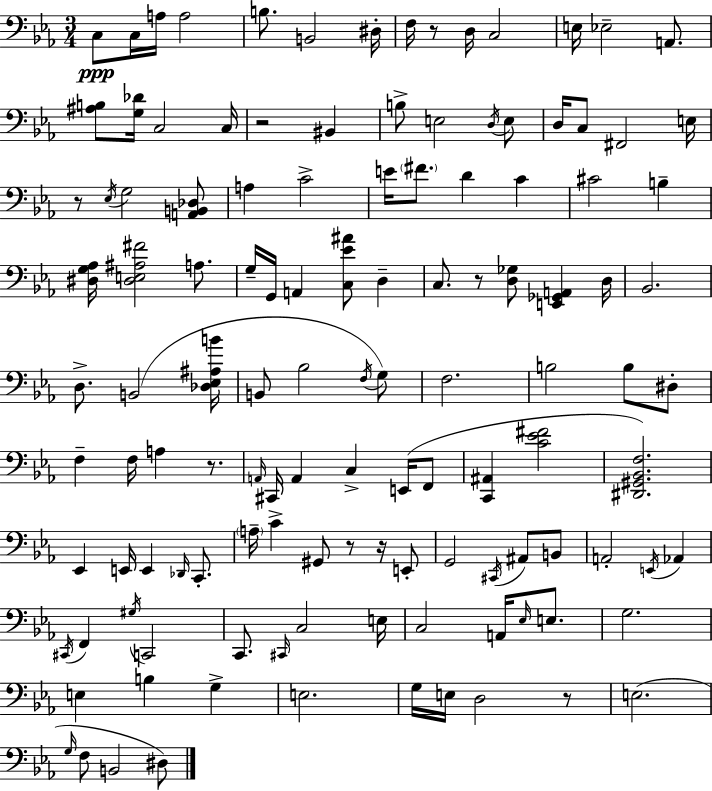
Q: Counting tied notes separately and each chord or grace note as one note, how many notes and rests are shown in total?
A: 122